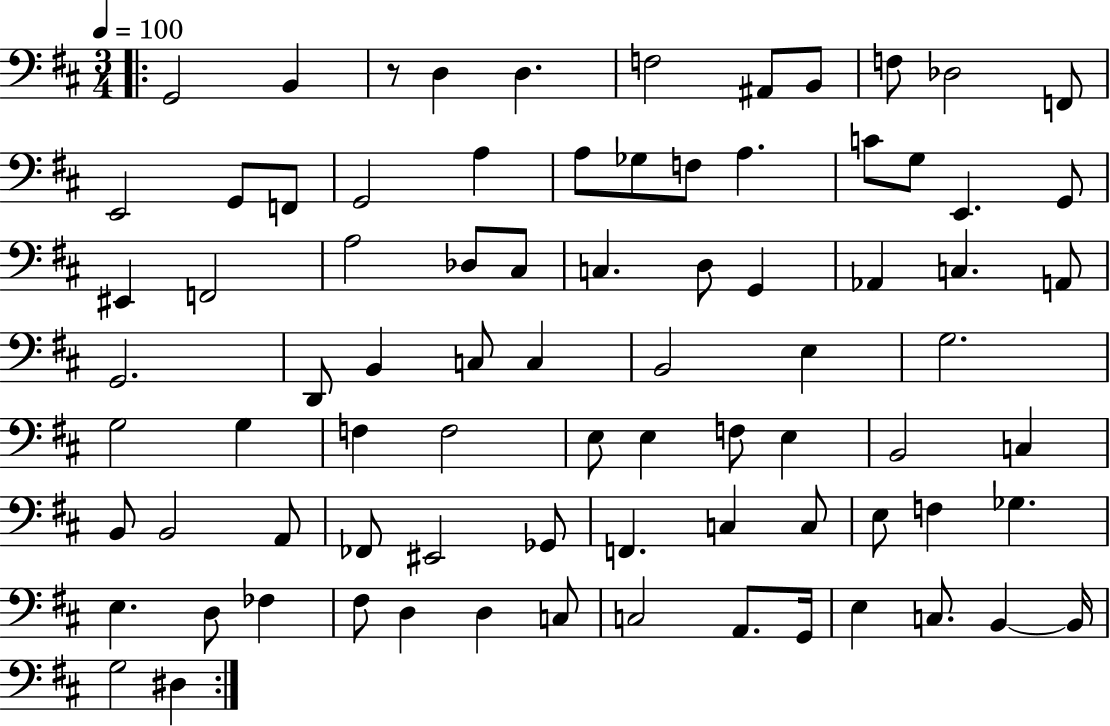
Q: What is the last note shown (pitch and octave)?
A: D#3